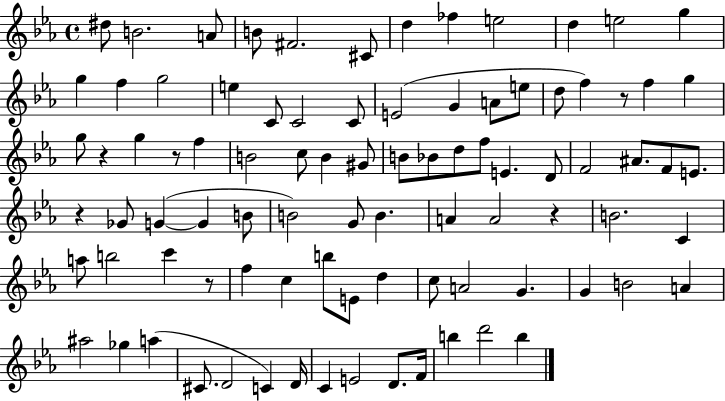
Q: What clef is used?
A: treble